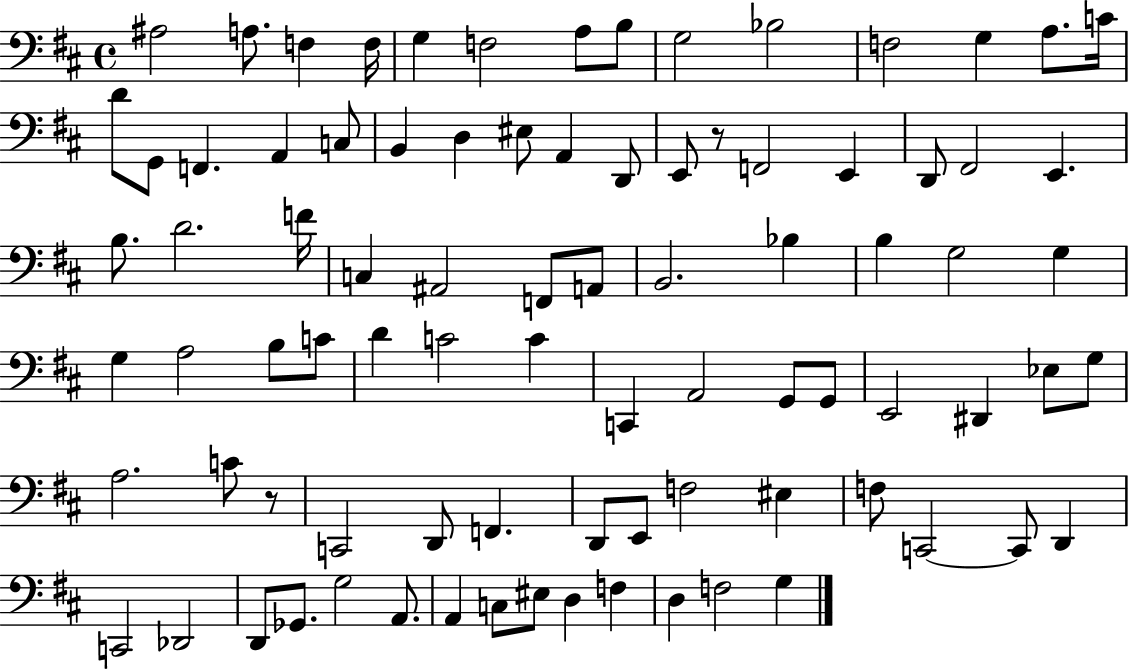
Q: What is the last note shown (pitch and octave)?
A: G3